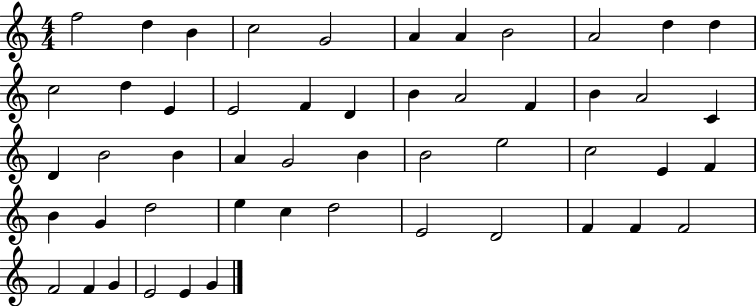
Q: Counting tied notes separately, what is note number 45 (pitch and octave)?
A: F4